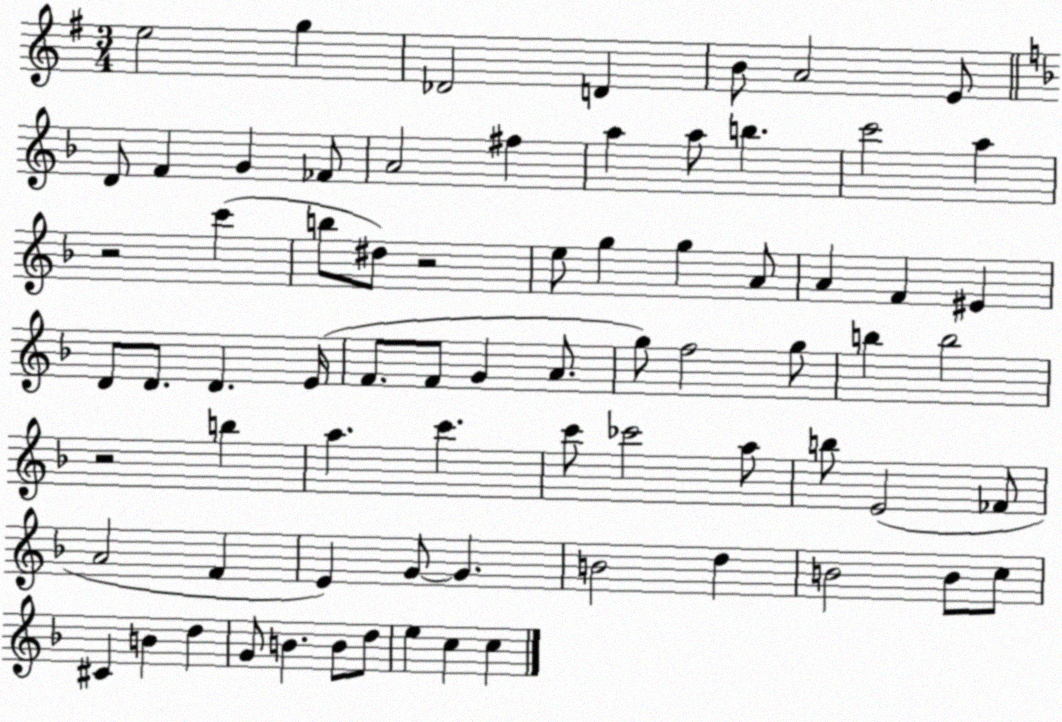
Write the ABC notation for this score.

X:1
T:
M:3/4
L:1/8
K:G
e4 g2 | _D4 =D2 | B A4 E ||
K:Dm
D F2 G2 _F | A4 ^f2 | a2 a =b3 | c'4 a2 |
z4 (c'2 | =b ^d) z4 | e g2 g2 A | A2 F2 ^E2 |
D D3/2 D3 (E/2 | F3/2 F G2 A3/2 | g) f4 g | =b2 =b4 |
z4 =b2 | a3 c'3 | c' _c'4 a | =b (E4 _F |
A4 F2 | E2) G- G3 | =B4 d2 | =B4 =B c |
^C2 =B2 d2 | G =B3 =B d | e2 c2 c2 |]